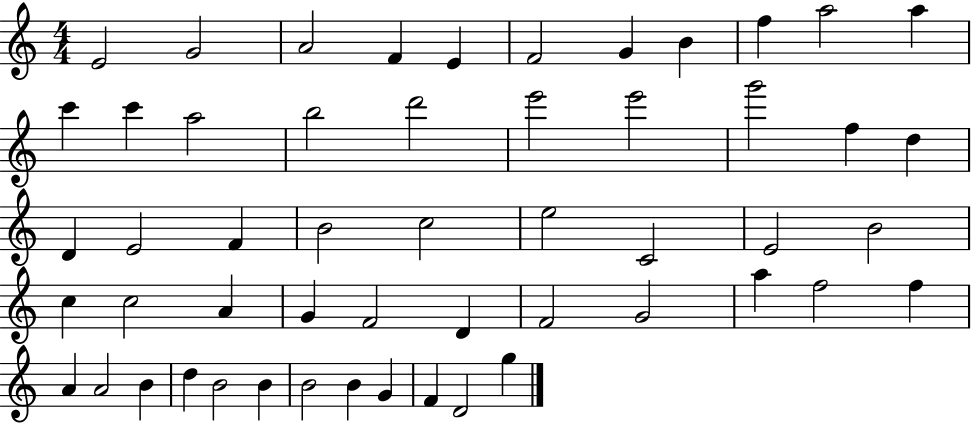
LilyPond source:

{
  \clef treble
  \numericTimeSignature
  \time 4/4
  \key c \major
  e'2 g'2 | a'2 f'4 e'4 | f'2 g'4 b'4 | f''4 a''2 a''4 | \break c'''4 c'''4 a''2 | b''2 d'''2 | e'''2 e'''2 | g'''2 f''4 d''4 | \break d'4 e'2 f'4 | b'2 c''2 | e''2 c'2 | e'2 b'2 | \break c''4 c''2 a'4 | g'4 f'2 d'4 | f'2 g'2 | a''4 f''2 f''4 | \break a'4 a'2 b'4 | d''4 b'2 b'4 | b'2 b'4 g'4 | f'4 d'2 g''4 | \break \bar "|."
}